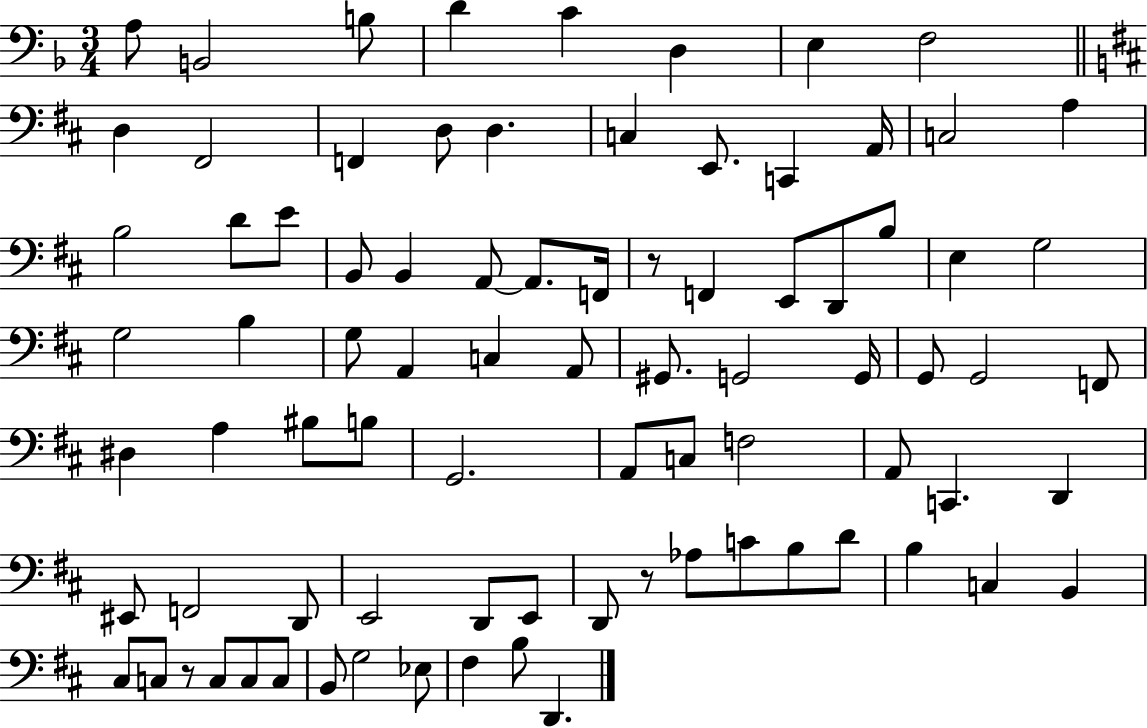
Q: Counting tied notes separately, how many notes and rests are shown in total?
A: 84